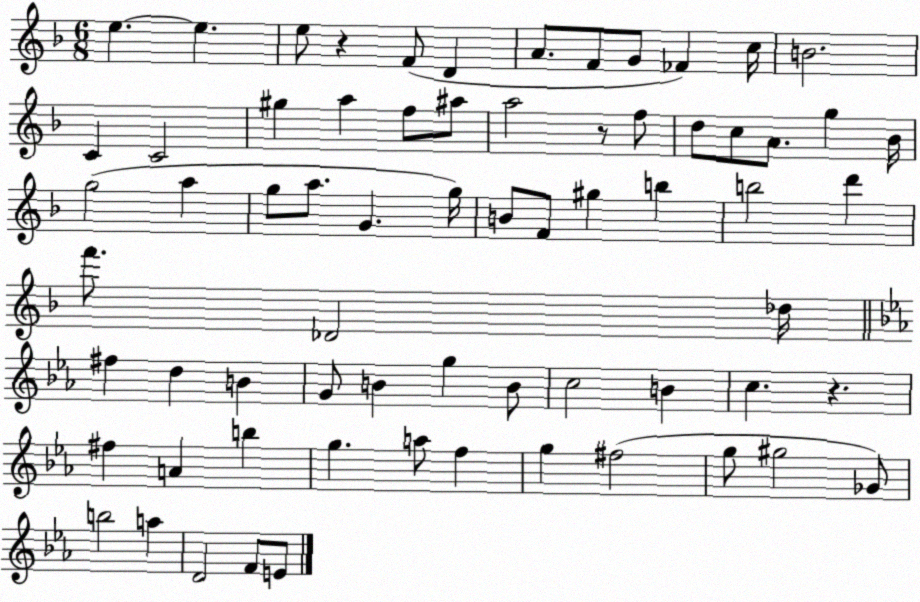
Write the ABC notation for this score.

X:1
T:
M:6/8
L:1/8
K:F
e3- e3 | e z2 (F D2 | A3/2 F G _F2) c/2 | =B6 |
C2 C4 | ^g2 a2 f ^a | a4 z f | d c A3/2 g2 B/2 |
(g4 a2 | g a3/2 G3 g/2) | =B F ^g2 =b2 | =b4 d'2 |
f'3/2 _D4 _d/2 ||
K:Eb
^f2 d2 =B2 | G =B2 g2 =B | c4 =B2 | c3 z3 |
^f2 =A2 =b2 | g3 =a f2 | g2 (^f4 | g ^g4 _G) |
=b4 =a2 | D4 F =E |]